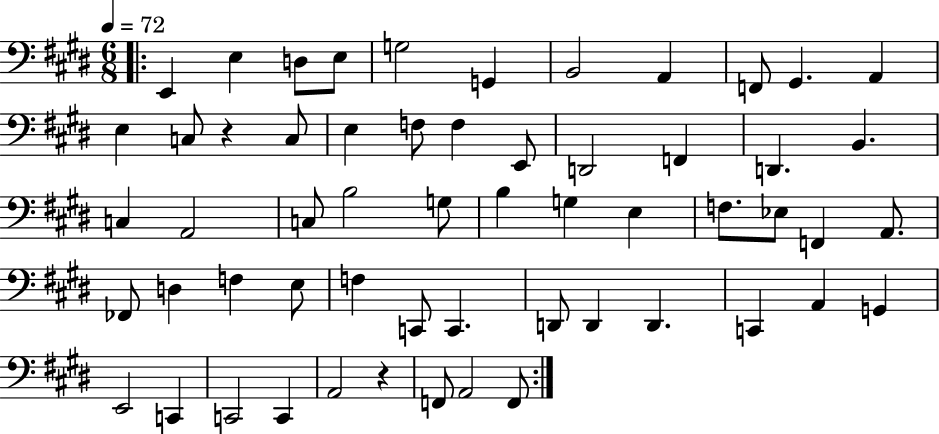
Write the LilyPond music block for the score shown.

{
  \clef bass
  \numericTimeSignature
  \time 6/8
  \key e \major
  \tempo 4 = 72
  \repeat volta 2 { \bar ".|:" e,4 e4 d8 e8 | g2 g,4 | b,2 a,4 | f,8 gis,4. a,4 | \break e4 c8 r4 c8 | e4 f8 f4 e,8 | d,2 f,4 | d,4. b,4. | \break c4 a,2 | c8 b2 g8 | b4 g4 e4 | f8. ees8 f,4 a,8. | \break fes,8 d4 f4 e8 | f4 c,8 c,4. | d,8 d,4 d,4. | c,4 a,4 g,4 | \break e,2 c,4 | c,2 c,4 | a,2 r4 | f,8 a,2 f,8 | \break }
}